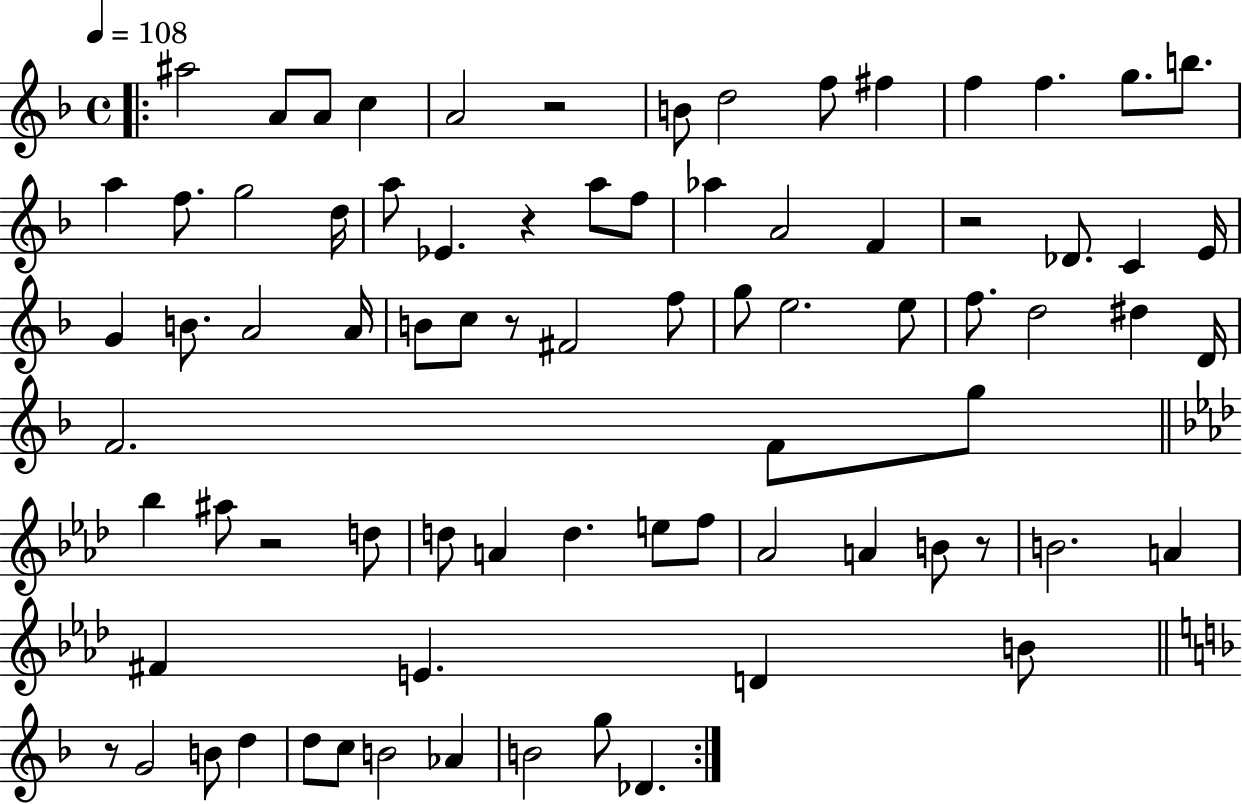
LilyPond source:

{
  \clef treble
  \time 4/4
  \defaultTimeSignature
  \key f \major
  \tempo 4 = 108
  \repeat volta 2 { \bar ".|:" ais''2 a'8 a'8 c''4 | a'2 r2 | b'8 d''2 f''8 fis''4 | f''4 f''4. g''8. b''8. | \break a''4 f''8. g''2 d''16 | a''8 ees'4. r4 a''8 f''8 | aes''4 a'2 f'4 | r2 des'8. c'4 e'16 | \break g'4 b'8. a'2 a'16 | b'8 c''8 r8 fis'2 f''8 | g''8 e''2. e''8 | f''8. d''2 dis''4 d'16 | \break f'2. f'8 g''8 | \bar "||" \break \key aes \major bes''4 ais''8 r2 d''8 | d''8 a'4 d''4. e''8 f''8 | aes'2 a'4 b'8 r8 | b'2. a'4 | \break fis'4 e'4. d'4 b'8 | \bar "||" \break \key f \major r8 g'2 b'8 d''4 | d''8 c''8 b'2 aes'4 | b'2 g''8 des'4. | }
}